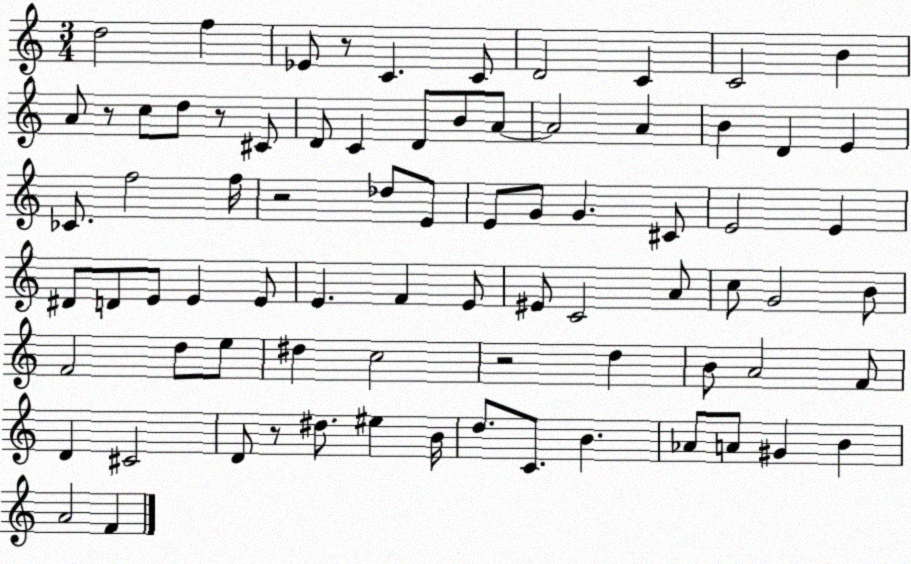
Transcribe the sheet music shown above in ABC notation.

X:1
T:
M:3/4
L:1/8
K:C
d4 f2 | _E z C3 C | D4 C2 | C4 B2 |
A z c d z ^C | D C2 D B A- | A4 A2 | B2 D2 E2 |
_C3/2 f4 f/2 | z4 _d E | E G G3 ^C | E4 E2 |
^D =D E E2 E | E3 F2 E | ^E C4 A | c G4 B |
F4 d e | ^d2 c4 | z4 d2 | B A4 F |
D2 ^C4 | D z ^d3/2 ^e2 B/2 | d3/2 C3/2 B3 | _A =A ^G2 B2 |
A4 F2 |]